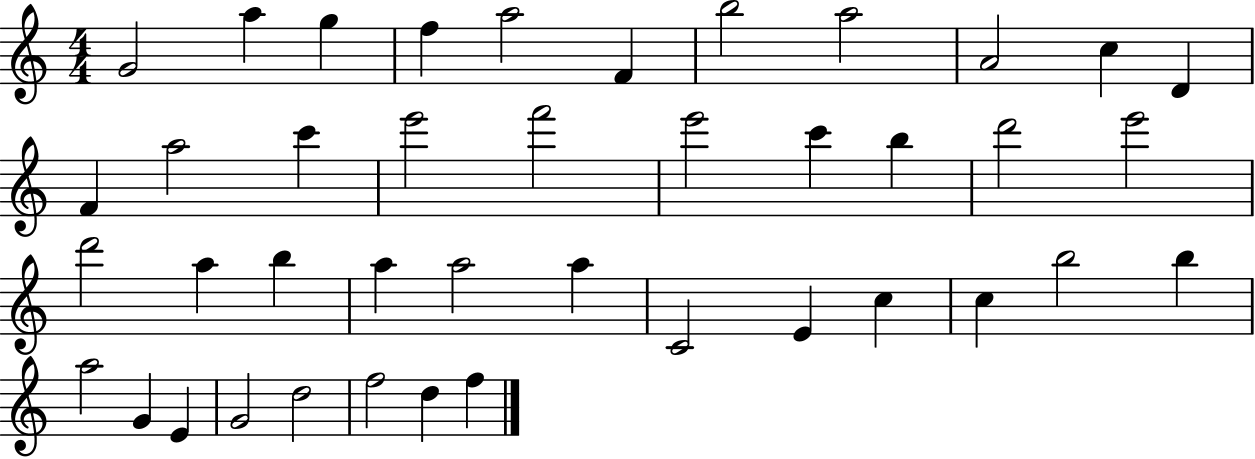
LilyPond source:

{
  \clef treble
  \numericTimeSignature
  \time 4/4
  \key c \major
  g'2 a''4 g''4 | f''4 a''2 f'4 | b''2 a''2 | a'2 c''4 d'4 | \break f'4 a''2 c'''4 | e'''2 f'''2 | e'''2 c'''4 b''4 | d'''2 e'''2 | \break d'''2 a''4 b''4 | a''4 a''2 a''4 | c'2 e'4 c''4 | c''4 b''2 b''4 | \break a''2 g'4 e'4 | g'2 d''2 | f''2 d''4 f''4 | \bar "|."
}